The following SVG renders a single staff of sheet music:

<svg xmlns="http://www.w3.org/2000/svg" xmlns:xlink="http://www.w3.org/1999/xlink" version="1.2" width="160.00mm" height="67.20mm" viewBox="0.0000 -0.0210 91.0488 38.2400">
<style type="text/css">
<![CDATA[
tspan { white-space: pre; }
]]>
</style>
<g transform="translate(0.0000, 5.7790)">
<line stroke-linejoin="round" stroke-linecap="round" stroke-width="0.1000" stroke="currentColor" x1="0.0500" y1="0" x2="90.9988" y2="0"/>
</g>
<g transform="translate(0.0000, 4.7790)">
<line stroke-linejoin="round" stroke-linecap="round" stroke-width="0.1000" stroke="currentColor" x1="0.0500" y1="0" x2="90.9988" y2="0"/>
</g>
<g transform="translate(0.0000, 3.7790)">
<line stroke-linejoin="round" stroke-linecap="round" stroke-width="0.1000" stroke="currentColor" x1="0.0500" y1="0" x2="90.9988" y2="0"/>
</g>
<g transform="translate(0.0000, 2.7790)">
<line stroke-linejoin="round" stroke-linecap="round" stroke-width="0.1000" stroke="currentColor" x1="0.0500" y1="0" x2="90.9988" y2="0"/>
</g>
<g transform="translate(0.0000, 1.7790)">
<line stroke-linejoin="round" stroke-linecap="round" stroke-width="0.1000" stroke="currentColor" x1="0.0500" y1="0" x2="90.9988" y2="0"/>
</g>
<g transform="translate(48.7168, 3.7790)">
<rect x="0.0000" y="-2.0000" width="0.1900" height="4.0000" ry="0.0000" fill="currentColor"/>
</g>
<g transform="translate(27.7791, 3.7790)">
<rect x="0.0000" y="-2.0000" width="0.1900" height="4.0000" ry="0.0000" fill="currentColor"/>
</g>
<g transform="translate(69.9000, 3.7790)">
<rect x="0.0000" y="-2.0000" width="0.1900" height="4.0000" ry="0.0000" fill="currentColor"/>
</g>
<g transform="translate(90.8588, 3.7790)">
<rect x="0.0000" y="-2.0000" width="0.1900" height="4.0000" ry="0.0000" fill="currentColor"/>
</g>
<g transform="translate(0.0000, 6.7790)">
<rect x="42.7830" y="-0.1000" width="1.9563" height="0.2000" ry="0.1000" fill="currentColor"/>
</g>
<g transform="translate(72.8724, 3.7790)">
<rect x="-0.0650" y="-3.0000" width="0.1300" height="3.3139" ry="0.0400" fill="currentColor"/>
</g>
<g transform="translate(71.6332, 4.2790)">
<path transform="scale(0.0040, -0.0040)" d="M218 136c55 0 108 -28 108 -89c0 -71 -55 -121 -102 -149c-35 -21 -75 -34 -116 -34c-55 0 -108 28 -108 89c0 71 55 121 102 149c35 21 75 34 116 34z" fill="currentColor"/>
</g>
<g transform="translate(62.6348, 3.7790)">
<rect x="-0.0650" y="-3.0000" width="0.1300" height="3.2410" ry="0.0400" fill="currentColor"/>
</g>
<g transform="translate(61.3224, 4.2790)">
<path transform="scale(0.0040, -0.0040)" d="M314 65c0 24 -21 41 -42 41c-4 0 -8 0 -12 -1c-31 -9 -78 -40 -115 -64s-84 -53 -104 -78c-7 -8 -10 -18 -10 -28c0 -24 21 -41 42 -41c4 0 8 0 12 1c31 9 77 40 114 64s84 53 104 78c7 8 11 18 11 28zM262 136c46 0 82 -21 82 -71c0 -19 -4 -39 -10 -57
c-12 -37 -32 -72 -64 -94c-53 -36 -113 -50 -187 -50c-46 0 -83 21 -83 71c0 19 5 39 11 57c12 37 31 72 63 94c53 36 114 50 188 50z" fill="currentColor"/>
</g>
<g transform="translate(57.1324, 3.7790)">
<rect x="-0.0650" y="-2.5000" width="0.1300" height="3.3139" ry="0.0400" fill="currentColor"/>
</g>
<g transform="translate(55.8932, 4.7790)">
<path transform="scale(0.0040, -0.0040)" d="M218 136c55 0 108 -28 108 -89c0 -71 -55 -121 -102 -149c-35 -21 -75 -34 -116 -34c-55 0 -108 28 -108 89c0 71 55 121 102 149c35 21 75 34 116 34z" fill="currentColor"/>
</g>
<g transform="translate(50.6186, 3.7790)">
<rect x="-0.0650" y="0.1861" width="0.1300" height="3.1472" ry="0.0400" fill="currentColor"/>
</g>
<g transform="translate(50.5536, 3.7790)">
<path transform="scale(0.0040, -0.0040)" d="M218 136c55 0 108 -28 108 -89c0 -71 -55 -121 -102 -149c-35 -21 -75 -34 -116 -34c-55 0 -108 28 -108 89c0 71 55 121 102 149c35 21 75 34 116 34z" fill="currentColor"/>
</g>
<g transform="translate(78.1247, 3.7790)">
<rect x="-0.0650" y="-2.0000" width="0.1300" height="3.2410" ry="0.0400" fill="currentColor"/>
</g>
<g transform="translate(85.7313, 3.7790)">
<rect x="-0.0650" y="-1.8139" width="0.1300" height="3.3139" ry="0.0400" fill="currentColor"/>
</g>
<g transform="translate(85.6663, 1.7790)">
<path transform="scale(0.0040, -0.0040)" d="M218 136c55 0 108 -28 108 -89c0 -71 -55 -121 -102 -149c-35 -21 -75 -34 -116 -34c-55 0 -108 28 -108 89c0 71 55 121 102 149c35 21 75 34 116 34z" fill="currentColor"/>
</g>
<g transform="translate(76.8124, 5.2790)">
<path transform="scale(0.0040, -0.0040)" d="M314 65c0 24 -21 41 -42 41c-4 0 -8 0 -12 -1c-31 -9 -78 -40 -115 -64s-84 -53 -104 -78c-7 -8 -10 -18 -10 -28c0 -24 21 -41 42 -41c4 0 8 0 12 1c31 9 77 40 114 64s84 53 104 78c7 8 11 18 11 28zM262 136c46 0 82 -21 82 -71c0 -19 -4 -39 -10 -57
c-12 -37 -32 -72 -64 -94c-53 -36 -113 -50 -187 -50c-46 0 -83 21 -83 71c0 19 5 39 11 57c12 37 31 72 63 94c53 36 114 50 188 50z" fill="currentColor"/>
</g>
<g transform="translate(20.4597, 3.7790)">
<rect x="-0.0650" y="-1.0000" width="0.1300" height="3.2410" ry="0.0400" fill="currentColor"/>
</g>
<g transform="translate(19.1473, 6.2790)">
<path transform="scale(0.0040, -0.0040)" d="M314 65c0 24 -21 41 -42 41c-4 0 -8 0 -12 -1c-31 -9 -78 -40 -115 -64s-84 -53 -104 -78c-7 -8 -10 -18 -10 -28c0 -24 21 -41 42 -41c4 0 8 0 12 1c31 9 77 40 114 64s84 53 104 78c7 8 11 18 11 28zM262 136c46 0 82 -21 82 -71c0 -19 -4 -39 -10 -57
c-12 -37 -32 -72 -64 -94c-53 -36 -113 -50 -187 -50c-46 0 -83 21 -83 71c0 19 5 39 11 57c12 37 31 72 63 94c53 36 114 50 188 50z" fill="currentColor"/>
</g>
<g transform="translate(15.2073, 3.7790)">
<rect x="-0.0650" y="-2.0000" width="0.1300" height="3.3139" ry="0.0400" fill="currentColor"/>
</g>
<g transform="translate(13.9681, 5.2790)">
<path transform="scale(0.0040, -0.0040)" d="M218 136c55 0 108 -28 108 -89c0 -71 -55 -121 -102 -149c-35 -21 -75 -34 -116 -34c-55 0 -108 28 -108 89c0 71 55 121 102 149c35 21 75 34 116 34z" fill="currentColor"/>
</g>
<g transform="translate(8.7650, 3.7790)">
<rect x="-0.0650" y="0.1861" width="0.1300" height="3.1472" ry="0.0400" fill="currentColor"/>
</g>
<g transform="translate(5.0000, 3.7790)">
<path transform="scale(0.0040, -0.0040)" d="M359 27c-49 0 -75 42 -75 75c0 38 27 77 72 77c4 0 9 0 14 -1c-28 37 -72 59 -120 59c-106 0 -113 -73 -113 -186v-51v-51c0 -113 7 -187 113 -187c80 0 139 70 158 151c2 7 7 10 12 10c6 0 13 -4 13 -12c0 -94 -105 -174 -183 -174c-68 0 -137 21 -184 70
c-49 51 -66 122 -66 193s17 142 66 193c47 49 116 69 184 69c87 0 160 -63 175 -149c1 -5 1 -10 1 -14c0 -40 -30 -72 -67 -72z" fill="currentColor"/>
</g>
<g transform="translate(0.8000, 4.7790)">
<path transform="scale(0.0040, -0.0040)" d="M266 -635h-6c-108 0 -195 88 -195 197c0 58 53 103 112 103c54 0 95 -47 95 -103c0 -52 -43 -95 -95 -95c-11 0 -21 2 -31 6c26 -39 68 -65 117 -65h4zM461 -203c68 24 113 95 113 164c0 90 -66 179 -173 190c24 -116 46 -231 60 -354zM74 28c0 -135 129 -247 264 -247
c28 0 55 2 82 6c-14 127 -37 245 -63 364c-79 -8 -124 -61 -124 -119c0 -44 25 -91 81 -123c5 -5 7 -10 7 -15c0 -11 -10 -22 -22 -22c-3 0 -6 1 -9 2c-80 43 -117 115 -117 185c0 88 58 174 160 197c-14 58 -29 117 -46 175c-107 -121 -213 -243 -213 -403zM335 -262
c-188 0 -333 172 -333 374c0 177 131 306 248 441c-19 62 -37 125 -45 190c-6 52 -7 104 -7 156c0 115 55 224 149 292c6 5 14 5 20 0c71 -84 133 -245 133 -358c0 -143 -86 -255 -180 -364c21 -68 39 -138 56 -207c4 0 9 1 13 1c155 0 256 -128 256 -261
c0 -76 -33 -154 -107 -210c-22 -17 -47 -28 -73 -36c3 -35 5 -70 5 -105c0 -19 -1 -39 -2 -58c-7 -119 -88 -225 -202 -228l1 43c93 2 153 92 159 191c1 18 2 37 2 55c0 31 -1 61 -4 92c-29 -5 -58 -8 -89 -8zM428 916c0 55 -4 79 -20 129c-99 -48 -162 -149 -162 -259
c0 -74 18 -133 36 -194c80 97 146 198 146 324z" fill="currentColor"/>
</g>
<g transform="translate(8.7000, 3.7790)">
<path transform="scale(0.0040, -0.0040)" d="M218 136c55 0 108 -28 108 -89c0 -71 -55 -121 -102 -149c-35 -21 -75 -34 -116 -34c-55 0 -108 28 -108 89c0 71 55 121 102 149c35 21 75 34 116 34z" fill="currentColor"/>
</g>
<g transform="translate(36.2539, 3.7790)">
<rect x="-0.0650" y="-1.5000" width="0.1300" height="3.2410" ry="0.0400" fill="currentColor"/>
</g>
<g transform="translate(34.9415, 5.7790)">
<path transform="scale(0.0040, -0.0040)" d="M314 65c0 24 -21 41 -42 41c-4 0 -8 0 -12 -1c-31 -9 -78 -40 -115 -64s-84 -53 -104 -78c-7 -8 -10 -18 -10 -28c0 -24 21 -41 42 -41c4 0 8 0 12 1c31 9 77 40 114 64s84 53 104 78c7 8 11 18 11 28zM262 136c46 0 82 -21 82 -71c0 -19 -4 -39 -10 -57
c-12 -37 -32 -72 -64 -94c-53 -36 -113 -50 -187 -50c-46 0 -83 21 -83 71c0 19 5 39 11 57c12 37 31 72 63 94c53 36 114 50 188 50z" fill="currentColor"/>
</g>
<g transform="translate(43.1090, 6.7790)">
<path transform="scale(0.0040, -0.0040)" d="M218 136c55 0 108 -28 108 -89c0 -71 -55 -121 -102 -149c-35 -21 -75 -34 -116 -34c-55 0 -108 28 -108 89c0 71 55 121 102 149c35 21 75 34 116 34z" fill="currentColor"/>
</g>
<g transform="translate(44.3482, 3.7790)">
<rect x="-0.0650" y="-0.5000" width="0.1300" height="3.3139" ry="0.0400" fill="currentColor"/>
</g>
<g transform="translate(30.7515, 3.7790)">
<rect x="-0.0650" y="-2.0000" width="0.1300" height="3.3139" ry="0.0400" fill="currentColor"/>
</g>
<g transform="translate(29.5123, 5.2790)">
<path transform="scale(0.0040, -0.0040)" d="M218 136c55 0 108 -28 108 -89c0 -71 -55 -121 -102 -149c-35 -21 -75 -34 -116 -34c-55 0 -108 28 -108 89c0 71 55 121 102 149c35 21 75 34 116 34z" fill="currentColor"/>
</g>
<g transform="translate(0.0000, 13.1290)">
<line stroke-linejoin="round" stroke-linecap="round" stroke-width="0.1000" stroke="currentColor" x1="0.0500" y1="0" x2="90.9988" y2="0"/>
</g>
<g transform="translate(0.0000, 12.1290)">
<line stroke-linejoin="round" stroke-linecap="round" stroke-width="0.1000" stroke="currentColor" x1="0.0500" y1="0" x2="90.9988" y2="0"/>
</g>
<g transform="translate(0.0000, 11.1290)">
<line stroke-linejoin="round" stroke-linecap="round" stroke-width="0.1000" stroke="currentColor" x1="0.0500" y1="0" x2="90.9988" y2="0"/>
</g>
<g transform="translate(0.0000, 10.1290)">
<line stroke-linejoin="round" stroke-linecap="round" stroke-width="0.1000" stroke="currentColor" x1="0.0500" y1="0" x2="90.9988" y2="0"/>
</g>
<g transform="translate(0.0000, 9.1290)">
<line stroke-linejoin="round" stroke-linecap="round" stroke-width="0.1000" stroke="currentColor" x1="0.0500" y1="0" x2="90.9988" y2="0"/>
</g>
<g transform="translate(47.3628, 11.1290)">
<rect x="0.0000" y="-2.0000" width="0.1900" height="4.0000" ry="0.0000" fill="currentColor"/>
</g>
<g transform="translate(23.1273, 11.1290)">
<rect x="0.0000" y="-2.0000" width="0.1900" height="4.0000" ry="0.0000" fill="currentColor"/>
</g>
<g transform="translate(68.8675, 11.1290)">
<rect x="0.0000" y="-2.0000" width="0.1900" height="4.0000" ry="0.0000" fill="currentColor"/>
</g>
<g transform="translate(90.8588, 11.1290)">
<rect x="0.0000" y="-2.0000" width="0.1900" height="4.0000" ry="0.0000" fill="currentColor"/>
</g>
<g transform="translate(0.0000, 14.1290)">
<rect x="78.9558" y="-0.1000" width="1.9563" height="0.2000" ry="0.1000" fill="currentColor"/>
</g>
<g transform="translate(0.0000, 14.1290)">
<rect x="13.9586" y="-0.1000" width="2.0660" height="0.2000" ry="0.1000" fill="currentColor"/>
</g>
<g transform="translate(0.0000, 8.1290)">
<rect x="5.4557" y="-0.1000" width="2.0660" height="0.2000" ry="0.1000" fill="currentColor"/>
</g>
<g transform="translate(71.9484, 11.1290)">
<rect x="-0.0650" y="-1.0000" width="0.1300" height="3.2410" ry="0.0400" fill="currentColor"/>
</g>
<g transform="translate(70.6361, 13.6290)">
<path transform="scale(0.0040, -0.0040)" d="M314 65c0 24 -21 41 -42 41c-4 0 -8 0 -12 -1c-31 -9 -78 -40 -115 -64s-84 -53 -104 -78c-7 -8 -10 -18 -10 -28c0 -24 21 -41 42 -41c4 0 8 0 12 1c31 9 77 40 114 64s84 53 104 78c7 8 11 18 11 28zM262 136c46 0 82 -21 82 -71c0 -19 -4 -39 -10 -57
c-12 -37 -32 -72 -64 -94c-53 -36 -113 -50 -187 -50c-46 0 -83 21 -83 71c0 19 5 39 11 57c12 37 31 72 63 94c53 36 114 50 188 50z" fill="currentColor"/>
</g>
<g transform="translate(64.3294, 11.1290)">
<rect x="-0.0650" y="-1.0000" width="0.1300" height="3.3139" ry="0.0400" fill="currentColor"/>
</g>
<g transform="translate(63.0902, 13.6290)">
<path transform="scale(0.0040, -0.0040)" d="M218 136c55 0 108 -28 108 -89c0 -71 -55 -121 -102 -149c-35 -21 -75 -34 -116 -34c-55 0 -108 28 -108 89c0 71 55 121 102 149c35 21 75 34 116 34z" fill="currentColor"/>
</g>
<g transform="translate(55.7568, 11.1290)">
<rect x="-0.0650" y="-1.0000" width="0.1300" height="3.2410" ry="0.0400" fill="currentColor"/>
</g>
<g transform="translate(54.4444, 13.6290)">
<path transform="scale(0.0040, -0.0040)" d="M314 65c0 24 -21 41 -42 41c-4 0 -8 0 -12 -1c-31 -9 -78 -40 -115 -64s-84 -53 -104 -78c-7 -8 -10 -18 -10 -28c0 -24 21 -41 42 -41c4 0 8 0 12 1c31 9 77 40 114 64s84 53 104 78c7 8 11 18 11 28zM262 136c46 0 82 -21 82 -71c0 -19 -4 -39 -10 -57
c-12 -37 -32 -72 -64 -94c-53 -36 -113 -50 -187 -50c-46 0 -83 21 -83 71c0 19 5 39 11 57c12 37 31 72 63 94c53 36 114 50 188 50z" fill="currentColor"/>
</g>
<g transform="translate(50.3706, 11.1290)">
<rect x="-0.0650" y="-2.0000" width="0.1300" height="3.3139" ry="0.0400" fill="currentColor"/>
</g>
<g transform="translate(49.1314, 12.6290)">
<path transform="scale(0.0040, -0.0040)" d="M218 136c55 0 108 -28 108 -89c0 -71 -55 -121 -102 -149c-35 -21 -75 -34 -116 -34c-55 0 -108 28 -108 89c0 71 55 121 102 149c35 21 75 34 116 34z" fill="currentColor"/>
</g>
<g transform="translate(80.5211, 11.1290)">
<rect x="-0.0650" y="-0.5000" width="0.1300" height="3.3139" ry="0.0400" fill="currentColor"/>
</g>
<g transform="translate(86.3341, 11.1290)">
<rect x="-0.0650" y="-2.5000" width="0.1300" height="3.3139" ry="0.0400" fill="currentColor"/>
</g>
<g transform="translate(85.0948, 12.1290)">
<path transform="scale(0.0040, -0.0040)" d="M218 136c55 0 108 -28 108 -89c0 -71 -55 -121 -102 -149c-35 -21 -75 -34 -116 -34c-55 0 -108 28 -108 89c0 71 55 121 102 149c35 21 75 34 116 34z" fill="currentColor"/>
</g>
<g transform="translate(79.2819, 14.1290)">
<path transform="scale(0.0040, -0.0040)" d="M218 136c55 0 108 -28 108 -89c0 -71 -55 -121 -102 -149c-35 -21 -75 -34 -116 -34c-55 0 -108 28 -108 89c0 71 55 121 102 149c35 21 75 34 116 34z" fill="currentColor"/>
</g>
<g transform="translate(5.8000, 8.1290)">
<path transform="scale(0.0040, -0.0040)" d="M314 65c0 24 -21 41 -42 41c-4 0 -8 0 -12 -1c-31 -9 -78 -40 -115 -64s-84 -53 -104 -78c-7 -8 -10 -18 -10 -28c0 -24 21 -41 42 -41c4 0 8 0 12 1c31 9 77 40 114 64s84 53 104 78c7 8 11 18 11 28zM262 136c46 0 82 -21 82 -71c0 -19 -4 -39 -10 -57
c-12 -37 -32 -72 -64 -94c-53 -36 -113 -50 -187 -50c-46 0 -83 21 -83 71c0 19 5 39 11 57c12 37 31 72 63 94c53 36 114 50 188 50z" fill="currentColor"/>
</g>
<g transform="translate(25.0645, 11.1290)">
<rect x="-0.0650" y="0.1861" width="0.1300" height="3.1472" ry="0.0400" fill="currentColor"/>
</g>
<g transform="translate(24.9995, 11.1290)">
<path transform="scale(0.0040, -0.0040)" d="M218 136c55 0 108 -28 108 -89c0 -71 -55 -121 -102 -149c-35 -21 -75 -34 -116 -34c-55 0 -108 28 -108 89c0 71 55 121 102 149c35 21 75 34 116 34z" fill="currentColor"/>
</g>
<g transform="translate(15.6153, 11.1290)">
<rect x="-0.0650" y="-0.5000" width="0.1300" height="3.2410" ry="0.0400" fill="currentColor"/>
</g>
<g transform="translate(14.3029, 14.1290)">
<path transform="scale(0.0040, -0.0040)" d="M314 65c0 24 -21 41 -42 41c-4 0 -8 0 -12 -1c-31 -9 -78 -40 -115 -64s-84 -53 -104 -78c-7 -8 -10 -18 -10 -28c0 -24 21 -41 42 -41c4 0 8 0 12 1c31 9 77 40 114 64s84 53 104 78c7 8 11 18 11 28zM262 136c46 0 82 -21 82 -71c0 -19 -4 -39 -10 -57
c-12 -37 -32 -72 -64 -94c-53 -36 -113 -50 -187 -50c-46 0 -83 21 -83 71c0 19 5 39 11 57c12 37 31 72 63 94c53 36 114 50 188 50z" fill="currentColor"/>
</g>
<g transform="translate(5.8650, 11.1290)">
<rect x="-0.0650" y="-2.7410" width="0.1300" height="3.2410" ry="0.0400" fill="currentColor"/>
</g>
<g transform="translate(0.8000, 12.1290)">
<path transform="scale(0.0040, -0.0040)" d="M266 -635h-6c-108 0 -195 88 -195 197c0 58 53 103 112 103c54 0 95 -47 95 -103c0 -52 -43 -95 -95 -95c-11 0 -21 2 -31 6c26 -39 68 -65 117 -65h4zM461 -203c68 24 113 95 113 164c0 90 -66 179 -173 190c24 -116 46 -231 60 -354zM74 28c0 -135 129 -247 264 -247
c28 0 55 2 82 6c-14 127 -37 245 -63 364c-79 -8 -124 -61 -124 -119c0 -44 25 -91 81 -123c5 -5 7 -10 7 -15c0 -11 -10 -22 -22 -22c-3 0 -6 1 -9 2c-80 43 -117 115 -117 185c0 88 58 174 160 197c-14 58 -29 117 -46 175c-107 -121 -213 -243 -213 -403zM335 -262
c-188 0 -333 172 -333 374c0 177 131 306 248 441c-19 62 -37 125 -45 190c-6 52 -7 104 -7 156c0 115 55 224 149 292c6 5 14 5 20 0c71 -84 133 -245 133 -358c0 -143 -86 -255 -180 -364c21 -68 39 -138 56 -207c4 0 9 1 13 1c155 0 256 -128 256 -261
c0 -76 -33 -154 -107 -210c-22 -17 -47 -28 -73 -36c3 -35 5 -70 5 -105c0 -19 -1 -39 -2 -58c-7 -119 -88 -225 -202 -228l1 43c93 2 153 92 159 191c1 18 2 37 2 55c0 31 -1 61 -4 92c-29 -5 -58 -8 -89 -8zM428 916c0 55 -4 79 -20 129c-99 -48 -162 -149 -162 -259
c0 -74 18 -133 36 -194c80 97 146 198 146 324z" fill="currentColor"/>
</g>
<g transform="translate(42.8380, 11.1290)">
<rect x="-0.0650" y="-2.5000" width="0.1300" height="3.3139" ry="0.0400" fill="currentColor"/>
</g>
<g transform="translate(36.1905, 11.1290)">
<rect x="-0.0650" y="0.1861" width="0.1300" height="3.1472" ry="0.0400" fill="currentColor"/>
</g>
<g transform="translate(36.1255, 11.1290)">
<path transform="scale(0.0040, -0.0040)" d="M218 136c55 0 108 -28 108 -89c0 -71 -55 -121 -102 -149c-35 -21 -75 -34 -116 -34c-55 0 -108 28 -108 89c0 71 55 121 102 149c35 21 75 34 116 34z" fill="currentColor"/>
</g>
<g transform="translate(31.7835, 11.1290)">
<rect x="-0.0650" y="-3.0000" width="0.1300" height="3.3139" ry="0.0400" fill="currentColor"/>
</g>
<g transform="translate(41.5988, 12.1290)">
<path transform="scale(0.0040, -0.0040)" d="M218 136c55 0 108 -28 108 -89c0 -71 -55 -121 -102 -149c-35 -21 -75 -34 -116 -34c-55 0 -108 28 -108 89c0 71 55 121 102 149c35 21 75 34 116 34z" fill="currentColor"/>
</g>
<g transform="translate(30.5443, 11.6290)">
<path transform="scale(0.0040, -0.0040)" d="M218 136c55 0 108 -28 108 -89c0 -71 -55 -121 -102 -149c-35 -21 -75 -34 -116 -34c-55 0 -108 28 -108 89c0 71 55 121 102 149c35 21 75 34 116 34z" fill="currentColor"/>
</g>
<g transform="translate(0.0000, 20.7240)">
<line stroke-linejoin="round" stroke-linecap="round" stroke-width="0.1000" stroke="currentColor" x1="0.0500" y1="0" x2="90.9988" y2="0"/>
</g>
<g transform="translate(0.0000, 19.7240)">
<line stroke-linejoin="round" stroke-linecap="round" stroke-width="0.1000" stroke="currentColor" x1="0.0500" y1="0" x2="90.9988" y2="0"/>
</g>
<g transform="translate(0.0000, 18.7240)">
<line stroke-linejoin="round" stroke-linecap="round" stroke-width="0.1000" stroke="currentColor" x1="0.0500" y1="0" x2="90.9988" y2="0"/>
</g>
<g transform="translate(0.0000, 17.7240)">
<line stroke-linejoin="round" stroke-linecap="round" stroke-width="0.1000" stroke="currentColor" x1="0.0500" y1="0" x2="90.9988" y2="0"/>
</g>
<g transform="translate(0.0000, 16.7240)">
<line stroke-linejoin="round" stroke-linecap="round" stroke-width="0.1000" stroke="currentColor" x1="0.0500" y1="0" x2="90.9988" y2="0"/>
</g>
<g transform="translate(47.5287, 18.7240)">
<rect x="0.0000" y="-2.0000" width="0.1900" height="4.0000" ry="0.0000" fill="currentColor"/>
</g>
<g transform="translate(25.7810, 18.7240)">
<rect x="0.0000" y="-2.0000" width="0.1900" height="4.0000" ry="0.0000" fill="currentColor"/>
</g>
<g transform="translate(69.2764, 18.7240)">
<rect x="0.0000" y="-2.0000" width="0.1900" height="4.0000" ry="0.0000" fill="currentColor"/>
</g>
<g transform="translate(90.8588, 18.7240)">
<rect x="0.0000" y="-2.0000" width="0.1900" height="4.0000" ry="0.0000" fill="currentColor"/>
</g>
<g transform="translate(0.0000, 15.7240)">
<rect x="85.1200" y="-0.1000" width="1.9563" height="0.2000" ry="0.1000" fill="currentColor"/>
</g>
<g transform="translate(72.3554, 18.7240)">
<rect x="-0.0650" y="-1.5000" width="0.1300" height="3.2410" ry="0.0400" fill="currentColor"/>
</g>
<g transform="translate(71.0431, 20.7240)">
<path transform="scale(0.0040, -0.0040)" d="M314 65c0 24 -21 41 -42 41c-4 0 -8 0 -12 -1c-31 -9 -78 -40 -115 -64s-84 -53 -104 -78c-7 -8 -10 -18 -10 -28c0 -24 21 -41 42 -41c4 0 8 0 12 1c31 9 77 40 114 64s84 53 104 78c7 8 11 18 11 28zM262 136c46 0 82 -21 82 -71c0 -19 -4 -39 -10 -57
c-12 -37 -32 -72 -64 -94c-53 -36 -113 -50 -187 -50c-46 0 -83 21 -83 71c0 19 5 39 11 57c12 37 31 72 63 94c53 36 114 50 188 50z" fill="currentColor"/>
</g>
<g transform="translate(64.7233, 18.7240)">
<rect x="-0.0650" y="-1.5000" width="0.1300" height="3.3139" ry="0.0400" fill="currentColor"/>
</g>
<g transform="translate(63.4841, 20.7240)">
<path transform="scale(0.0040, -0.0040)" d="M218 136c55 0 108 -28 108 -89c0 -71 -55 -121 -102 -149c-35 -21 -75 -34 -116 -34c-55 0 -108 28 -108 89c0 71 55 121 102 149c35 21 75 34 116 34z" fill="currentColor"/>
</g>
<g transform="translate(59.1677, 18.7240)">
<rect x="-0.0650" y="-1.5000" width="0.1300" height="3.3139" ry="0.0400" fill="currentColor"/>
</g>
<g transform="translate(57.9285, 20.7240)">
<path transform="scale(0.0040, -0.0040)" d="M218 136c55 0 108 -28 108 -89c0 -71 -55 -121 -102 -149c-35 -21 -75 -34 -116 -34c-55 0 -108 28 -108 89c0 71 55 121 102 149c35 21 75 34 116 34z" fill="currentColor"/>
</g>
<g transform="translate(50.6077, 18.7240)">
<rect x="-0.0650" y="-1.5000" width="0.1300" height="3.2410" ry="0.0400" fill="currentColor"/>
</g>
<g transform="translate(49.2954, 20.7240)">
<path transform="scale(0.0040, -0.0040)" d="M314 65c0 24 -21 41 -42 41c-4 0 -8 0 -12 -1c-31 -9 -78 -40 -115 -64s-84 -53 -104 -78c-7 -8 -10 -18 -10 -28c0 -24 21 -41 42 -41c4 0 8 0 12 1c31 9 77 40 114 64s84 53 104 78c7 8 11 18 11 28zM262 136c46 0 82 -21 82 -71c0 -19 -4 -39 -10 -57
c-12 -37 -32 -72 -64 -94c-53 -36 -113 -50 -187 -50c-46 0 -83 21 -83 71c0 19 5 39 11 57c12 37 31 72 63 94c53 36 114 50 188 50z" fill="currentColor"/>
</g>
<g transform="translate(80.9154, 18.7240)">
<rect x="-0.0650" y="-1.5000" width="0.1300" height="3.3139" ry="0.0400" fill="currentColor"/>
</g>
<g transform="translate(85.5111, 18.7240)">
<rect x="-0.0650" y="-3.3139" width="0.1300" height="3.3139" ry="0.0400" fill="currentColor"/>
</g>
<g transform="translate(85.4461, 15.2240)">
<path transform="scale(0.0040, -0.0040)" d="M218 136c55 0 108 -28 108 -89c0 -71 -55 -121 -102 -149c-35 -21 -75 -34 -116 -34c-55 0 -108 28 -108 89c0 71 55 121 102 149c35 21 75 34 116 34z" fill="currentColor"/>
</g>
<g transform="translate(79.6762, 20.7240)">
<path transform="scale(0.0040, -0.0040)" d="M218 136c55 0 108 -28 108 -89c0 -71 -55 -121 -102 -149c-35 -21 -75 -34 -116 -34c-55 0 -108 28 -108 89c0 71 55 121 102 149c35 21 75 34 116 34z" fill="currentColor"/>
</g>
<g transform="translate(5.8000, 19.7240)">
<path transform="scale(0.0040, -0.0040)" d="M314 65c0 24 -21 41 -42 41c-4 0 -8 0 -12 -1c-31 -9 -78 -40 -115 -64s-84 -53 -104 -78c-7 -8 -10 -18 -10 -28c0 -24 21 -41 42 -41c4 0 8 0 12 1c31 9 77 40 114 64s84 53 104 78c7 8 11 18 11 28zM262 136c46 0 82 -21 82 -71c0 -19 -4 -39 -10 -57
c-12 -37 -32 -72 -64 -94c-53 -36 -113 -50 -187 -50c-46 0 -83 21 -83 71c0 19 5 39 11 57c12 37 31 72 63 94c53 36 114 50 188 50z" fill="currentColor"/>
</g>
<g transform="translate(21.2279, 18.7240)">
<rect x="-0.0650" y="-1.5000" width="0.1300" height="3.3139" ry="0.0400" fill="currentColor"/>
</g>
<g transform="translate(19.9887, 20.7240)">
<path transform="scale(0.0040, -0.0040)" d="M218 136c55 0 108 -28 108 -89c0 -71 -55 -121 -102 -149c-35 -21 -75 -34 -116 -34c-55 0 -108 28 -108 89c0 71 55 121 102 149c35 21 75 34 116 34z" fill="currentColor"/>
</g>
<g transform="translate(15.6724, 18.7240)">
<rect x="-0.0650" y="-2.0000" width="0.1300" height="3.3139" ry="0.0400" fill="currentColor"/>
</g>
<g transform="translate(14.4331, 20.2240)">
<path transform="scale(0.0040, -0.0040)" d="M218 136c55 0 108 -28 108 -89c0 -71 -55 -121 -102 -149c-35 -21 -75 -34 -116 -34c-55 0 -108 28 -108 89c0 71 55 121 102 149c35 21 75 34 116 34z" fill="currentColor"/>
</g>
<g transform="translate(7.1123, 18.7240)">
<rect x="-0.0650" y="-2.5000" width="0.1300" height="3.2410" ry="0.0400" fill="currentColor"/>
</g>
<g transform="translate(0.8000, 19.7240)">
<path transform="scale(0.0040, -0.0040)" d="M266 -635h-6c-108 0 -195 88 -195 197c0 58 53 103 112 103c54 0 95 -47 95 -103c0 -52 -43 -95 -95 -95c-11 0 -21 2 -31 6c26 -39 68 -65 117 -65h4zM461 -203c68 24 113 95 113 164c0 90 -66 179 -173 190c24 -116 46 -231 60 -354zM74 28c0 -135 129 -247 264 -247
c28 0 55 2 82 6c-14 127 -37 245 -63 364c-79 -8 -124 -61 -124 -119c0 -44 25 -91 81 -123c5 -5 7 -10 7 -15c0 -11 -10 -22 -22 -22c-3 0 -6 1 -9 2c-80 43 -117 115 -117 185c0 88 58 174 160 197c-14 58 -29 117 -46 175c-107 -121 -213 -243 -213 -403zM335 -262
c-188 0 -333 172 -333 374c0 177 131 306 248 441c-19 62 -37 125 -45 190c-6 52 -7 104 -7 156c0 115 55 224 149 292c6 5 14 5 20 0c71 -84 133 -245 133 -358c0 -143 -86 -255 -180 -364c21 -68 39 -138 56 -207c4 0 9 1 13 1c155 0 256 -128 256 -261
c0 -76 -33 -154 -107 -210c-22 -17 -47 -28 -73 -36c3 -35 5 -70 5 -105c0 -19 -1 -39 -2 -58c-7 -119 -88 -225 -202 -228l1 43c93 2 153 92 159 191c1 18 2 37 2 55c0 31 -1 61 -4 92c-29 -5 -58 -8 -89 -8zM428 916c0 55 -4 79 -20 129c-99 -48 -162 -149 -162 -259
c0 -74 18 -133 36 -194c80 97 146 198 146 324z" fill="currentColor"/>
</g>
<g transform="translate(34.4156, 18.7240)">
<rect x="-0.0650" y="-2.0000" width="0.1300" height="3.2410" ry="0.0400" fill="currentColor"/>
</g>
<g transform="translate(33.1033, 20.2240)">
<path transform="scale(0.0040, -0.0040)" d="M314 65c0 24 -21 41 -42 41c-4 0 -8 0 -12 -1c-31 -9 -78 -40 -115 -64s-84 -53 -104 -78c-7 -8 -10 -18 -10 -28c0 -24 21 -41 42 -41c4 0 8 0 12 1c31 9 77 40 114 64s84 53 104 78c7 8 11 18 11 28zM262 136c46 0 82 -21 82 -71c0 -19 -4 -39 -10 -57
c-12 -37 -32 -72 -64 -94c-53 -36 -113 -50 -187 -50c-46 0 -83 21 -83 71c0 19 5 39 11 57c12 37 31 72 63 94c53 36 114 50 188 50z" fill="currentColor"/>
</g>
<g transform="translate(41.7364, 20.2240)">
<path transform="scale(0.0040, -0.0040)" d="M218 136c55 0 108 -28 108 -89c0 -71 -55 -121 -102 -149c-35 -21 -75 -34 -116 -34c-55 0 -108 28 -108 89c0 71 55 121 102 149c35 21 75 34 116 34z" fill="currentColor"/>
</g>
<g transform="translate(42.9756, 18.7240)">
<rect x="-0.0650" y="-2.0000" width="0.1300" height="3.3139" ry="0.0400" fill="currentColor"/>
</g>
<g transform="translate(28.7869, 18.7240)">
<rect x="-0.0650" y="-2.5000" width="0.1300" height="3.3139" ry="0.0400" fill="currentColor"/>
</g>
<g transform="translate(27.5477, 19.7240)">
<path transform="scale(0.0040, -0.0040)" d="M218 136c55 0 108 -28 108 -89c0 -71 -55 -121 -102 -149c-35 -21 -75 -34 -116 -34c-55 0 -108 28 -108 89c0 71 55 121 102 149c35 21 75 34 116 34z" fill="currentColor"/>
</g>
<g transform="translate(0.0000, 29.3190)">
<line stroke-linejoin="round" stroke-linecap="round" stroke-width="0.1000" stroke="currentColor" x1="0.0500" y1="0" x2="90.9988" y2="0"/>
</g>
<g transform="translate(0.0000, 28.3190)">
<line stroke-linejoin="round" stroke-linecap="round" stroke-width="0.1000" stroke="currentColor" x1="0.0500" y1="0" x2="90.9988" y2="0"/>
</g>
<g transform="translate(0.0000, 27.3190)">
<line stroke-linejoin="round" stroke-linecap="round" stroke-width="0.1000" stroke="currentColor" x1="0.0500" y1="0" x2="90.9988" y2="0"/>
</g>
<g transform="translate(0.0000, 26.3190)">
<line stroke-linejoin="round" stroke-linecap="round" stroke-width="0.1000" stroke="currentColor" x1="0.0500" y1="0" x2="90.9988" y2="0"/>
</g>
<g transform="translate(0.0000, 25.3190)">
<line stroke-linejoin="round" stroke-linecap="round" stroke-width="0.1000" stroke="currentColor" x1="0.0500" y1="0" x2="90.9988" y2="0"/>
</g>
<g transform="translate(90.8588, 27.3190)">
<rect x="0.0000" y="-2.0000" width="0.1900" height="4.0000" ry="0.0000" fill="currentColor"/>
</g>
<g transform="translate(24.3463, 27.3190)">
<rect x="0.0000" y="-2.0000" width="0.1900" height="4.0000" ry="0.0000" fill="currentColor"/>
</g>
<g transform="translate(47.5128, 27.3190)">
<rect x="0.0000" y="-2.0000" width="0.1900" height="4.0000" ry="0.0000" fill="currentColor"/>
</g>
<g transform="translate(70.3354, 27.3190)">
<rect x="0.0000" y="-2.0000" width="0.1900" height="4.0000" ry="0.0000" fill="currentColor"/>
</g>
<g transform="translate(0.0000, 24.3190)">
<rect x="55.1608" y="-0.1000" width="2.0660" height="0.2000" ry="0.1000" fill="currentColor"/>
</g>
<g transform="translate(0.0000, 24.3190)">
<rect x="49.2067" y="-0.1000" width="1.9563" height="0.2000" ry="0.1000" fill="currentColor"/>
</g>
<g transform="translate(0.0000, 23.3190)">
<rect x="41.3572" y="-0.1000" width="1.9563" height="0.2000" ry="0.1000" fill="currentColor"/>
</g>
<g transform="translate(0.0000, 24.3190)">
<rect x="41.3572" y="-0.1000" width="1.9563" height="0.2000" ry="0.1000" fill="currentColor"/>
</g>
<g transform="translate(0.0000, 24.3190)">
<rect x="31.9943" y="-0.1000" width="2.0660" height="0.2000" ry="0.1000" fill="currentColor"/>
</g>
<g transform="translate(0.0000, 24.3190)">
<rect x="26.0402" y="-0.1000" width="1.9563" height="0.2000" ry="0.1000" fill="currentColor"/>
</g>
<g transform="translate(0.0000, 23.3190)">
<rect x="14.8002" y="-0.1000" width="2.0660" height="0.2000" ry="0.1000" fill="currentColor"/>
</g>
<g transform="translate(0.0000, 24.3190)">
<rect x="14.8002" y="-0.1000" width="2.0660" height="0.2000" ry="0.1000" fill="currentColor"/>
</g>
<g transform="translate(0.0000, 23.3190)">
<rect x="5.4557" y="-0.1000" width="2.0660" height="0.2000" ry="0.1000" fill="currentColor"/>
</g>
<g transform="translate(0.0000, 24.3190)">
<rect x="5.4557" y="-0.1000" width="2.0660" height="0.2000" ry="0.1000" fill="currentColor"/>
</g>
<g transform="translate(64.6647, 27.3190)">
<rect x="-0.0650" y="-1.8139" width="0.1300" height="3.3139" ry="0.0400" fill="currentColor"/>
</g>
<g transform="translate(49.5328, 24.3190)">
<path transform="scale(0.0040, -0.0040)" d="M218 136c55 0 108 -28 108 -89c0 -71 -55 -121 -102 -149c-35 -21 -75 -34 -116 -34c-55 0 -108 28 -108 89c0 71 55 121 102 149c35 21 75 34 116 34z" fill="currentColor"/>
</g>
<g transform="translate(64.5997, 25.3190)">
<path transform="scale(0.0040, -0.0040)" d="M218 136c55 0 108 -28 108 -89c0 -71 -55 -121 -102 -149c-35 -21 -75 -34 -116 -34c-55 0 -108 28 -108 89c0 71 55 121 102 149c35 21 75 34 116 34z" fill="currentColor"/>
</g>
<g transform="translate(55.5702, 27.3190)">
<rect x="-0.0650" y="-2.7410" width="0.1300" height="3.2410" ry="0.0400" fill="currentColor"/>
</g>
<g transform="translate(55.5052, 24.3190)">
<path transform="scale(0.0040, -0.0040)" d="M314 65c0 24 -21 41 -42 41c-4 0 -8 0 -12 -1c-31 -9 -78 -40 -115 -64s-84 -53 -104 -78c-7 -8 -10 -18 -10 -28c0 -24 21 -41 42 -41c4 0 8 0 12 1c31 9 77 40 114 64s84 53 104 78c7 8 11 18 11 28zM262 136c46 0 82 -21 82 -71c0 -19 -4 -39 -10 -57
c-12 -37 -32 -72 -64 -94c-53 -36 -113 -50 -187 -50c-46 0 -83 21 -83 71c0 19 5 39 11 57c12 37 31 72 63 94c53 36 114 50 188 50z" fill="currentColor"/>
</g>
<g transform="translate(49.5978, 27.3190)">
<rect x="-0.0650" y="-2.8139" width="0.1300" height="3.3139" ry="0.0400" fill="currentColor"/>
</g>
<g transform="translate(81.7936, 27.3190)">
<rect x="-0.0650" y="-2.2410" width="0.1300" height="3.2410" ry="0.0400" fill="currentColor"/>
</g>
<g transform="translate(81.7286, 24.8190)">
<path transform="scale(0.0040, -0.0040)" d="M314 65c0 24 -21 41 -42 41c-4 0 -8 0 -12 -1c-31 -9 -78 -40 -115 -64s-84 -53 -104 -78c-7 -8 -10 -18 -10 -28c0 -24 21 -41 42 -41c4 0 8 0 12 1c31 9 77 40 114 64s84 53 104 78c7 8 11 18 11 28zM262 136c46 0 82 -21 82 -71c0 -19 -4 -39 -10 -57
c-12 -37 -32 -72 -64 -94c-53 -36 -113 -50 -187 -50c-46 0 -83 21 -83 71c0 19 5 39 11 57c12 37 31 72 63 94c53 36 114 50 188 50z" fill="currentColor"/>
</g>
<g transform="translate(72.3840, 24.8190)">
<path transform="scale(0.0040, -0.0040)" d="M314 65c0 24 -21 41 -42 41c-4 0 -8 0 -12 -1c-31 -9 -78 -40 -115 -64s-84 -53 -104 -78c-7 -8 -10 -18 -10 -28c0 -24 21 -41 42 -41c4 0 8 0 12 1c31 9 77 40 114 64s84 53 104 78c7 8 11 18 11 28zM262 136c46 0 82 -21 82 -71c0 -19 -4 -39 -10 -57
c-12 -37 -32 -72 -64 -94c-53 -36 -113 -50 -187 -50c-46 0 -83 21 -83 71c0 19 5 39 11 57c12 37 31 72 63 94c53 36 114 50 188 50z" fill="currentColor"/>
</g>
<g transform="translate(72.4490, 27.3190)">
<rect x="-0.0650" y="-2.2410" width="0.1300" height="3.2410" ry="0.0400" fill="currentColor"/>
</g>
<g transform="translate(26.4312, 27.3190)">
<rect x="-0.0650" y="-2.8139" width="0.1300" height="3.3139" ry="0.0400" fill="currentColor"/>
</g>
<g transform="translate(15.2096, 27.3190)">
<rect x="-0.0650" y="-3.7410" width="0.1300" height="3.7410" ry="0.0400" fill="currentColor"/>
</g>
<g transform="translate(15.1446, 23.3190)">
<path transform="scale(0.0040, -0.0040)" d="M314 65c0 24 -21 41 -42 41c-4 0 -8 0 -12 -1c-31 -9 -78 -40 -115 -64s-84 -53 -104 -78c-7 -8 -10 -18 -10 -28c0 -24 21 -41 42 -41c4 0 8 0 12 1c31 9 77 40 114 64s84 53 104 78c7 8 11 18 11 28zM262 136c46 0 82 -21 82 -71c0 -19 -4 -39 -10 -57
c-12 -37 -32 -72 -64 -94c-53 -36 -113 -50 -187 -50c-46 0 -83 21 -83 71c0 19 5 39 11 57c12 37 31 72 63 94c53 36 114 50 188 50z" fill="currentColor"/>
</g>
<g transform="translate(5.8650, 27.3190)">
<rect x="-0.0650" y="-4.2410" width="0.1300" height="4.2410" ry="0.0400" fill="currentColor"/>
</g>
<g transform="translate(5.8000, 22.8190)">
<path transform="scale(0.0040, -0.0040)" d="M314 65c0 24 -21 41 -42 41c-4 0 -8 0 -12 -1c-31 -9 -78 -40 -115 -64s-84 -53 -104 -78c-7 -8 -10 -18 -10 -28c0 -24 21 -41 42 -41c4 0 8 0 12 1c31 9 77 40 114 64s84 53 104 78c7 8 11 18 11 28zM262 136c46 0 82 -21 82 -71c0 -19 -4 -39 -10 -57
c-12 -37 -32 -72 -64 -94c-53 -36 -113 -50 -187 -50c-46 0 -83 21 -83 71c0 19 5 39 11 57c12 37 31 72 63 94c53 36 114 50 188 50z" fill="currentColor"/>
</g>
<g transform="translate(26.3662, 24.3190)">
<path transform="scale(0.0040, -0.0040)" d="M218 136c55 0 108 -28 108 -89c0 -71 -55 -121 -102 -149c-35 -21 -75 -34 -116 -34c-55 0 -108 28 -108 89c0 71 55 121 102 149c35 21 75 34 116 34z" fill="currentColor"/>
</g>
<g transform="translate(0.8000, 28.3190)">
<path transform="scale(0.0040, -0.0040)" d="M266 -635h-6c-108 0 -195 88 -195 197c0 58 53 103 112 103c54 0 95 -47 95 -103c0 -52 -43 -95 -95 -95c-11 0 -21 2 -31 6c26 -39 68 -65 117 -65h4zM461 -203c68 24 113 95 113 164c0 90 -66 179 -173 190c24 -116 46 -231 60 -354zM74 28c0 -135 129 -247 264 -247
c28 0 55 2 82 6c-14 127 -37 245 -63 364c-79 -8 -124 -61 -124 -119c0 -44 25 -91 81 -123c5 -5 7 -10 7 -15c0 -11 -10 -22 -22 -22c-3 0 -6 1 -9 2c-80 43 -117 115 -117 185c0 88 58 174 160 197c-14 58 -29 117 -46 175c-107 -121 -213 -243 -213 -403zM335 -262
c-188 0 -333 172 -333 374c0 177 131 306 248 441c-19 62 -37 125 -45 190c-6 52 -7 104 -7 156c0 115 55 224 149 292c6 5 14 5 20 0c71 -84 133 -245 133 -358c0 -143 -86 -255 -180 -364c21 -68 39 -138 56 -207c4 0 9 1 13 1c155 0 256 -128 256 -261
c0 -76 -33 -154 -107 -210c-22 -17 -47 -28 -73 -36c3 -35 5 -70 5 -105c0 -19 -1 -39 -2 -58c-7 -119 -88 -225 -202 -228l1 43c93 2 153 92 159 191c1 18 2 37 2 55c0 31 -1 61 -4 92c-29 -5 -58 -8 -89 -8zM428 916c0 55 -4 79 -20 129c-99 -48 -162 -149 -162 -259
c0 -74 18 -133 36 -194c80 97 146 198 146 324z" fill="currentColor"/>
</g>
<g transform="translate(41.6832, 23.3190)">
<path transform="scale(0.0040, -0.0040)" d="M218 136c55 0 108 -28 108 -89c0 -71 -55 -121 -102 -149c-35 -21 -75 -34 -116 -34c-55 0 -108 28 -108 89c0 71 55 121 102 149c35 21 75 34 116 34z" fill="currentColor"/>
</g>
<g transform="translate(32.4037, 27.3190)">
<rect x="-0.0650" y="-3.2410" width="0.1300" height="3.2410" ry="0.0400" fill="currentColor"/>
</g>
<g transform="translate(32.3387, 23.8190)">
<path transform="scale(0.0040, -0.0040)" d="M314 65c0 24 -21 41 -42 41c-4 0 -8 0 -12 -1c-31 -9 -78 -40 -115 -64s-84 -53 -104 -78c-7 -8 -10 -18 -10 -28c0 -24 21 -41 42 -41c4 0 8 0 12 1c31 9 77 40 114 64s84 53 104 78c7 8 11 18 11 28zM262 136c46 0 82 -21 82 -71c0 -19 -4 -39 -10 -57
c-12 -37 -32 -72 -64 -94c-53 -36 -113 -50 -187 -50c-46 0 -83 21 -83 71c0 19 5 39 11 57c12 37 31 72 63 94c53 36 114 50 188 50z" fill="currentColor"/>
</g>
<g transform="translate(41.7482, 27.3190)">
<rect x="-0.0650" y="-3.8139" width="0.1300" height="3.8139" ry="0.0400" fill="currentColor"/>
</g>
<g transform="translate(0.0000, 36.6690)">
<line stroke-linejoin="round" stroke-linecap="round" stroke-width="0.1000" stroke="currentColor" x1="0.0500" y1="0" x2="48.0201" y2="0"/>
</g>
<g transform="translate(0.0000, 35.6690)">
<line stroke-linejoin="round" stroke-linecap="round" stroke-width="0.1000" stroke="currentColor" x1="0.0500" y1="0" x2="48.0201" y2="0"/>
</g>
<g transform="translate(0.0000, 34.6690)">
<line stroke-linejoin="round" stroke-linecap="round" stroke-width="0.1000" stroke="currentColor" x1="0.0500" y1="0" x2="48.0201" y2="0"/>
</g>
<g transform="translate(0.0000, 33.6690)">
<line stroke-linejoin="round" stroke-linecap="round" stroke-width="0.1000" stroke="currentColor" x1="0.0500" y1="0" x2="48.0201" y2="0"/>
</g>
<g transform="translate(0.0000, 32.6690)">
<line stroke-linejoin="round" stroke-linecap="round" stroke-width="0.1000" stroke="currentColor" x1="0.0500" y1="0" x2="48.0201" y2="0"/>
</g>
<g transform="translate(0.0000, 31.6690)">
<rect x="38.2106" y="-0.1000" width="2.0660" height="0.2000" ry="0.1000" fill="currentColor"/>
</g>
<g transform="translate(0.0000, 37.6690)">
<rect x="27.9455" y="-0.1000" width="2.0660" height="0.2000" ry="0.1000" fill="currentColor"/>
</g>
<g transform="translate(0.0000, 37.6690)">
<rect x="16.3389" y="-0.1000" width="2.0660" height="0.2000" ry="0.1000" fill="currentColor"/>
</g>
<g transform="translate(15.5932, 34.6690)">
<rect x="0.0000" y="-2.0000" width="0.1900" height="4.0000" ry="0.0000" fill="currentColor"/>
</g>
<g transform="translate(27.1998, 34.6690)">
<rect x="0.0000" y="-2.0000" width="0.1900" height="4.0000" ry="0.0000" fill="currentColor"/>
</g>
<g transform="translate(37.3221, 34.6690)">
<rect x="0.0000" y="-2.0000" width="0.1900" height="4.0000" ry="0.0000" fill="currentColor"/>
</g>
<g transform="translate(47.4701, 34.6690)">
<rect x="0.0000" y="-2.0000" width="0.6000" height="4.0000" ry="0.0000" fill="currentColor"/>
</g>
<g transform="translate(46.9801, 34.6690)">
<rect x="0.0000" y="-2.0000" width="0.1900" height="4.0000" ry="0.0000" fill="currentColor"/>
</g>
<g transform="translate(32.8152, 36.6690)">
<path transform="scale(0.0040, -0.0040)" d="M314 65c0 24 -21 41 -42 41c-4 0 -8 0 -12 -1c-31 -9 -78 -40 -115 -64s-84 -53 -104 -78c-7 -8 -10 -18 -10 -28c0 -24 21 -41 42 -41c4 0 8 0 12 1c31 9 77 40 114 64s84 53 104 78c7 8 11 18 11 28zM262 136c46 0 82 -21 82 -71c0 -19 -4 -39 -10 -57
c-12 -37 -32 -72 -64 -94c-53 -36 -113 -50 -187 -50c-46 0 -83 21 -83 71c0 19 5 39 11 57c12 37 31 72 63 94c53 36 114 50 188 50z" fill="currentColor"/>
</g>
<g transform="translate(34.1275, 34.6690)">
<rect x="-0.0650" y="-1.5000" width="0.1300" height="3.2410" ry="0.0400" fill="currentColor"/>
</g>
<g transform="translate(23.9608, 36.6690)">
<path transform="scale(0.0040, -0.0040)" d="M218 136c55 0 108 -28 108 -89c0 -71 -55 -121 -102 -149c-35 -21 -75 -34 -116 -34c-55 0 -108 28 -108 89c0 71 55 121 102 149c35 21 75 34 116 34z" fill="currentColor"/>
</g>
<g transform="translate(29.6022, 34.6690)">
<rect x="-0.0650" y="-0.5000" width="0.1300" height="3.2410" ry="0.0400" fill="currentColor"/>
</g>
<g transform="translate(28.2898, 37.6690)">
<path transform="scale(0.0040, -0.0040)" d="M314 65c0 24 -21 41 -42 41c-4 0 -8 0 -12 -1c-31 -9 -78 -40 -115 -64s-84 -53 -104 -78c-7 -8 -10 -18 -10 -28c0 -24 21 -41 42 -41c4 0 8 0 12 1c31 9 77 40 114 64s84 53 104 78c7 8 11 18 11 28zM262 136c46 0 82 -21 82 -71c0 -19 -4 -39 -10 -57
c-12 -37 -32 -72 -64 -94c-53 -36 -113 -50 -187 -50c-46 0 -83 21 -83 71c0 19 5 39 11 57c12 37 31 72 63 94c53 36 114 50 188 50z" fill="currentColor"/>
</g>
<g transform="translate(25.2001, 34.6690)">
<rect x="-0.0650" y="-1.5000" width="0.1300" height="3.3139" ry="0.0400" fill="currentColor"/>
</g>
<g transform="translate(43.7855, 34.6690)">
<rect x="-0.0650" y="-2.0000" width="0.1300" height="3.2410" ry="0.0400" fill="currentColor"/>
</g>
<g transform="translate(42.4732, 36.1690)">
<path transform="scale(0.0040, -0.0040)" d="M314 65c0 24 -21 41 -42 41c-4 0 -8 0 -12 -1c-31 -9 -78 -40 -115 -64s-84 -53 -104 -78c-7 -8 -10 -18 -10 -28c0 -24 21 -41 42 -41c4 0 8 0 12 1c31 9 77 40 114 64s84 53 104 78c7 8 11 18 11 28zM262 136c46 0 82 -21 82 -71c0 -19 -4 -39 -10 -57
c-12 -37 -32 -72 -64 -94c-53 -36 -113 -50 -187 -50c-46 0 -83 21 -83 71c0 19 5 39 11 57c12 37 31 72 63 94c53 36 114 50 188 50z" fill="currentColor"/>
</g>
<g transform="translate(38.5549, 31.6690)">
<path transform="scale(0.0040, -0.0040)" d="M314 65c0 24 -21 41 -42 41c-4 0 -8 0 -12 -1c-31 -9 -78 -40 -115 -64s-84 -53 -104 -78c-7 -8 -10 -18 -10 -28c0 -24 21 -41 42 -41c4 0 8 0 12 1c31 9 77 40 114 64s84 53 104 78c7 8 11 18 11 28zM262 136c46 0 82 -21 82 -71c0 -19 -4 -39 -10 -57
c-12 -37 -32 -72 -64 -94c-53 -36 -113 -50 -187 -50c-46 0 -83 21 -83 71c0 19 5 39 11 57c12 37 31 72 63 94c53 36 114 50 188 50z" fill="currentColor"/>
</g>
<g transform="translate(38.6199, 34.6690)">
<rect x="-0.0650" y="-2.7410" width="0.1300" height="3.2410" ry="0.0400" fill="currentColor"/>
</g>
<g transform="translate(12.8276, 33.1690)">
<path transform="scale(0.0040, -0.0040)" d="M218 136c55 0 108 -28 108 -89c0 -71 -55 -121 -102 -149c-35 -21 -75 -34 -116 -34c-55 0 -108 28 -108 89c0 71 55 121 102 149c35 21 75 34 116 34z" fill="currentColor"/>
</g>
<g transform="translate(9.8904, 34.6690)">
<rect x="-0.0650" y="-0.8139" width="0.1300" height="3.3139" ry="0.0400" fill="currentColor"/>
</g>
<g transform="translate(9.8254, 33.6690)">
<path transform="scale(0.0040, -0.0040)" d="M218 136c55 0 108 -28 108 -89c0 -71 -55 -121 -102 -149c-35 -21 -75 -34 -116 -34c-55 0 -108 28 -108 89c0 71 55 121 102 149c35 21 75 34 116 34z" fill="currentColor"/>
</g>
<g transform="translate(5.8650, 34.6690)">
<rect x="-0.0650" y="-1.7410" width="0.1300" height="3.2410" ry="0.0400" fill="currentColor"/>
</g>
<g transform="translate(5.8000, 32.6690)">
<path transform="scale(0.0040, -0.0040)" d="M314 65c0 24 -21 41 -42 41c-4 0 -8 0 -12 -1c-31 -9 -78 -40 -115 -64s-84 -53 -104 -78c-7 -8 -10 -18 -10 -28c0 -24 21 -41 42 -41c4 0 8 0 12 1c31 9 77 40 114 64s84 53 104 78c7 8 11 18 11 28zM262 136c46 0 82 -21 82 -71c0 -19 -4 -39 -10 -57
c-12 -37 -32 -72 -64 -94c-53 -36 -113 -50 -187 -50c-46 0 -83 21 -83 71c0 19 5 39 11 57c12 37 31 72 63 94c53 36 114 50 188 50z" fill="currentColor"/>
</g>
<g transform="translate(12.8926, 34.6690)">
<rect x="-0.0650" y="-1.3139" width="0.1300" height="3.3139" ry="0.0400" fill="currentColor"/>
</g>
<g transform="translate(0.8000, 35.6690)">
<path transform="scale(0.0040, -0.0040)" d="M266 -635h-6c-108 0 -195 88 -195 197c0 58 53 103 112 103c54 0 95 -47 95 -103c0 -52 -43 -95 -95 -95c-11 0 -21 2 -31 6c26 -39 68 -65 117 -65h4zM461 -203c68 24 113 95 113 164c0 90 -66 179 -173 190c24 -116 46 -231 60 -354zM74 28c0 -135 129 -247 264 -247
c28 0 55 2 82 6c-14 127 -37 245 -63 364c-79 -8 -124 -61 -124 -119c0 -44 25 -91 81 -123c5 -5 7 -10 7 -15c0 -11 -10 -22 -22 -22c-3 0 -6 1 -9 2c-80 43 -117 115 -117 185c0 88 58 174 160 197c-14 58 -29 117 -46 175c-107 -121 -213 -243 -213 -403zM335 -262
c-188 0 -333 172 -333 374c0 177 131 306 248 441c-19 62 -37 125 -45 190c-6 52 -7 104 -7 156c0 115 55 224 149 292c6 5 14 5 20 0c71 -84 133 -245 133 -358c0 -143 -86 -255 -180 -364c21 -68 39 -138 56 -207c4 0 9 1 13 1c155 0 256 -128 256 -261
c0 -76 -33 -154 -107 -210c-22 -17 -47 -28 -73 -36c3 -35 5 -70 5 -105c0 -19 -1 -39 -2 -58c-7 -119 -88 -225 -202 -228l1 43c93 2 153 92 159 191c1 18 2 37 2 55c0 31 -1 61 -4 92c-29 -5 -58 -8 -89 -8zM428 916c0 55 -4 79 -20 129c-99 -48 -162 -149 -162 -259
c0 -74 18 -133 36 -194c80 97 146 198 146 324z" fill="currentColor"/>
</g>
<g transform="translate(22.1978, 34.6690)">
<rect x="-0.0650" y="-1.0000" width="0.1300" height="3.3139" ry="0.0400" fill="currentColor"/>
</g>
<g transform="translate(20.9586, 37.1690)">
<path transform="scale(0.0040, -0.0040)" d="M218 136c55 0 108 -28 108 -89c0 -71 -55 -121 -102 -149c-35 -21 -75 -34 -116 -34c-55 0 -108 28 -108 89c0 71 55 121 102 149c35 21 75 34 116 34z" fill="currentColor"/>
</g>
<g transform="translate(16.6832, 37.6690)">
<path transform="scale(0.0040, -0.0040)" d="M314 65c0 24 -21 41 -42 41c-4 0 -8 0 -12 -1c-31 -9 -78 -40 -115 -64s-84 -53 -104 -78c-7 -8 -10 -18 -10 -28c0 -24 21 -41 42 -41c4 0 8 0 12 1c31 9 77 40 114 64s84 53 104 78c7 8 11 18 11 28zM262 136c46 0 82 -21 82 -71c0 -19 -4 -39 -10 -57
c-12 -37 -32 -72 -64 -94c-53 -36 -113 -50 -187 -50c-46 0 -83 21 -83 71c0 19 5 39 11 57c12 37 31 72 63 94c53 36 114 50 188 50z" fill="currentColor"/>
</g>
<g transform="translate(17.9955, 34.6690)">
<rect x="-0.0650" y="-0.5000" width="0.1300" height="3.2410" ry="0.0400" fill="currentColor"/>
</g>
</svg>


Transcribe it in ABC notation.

X:1
T:
M:C
L:1/8
K:C
B2 F2 D4 | F2 E4 C2 | B2 G2 A4 | A2 F4 f2 |
a4 C4 | B2 A2 B2 G2 | F2 D4 D2 | D4 C2 G2 |
G4 F2 E2 | G2 F4 F2 | E4 E2 E2 | E4 E2 b2 |
d'4 c'4 | a2 b4 c'2 | a2 a4 f2 | g4 g4 |
f4 d2 e2 | C4 D2 E2 | C4 E4 | a4 F4 |]